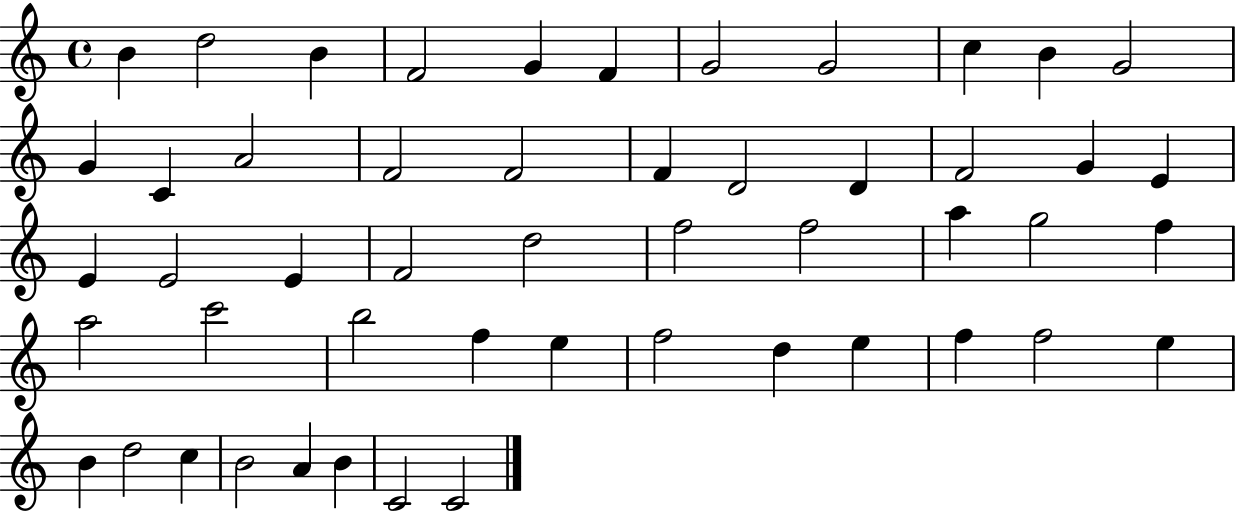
B4/q D5/h B4/q F4/h G4/q F4/q G4/h G4/h C5/q B4/q G4/h G4/q C4/q A4/h F4/h F4/h F4/q D4/h D4/q F4/h G4/q E4/q E4/q E4/h E4/q F4/h D5/h F5/h F5/h A5/q G5/h F5/q A5/h C6/h B5/h F5/q E5/q F5/h D5/q E5/q F5/q F5/h E5/q B4/q D5/h C5/q B4/h A4/q B4/q C4/h C4/h